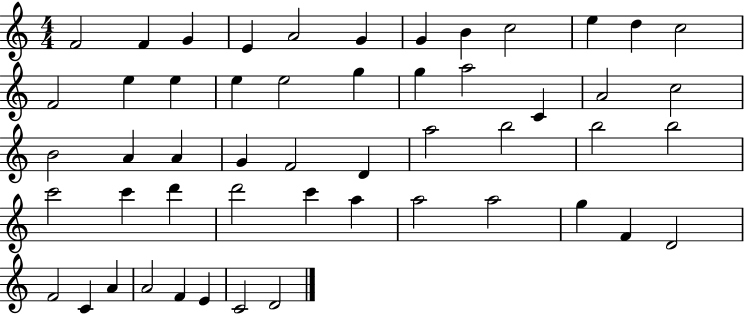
X:1
T:
M:4/4
L:1/8
K:C
F4 F2 G2 | E2 A4 G2 | G2 B2 c4 | e2 d2 c4 |
F4 e2 e2 | e2 e4 g2 | g2 a4 C2 | A4 c4 |
B4 A2 A2 | G2 F4 D2 | a4 b4 | b4 b4 |
c'4 c'2 d'2 | d'4 c'2 a2 | a4 a4 | g2 F2 D4 |
F4 C2 A2 | A4 F2 E2 | C4 D4 |]